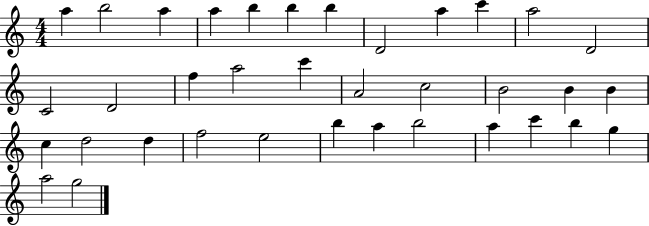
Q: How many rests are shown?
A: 0